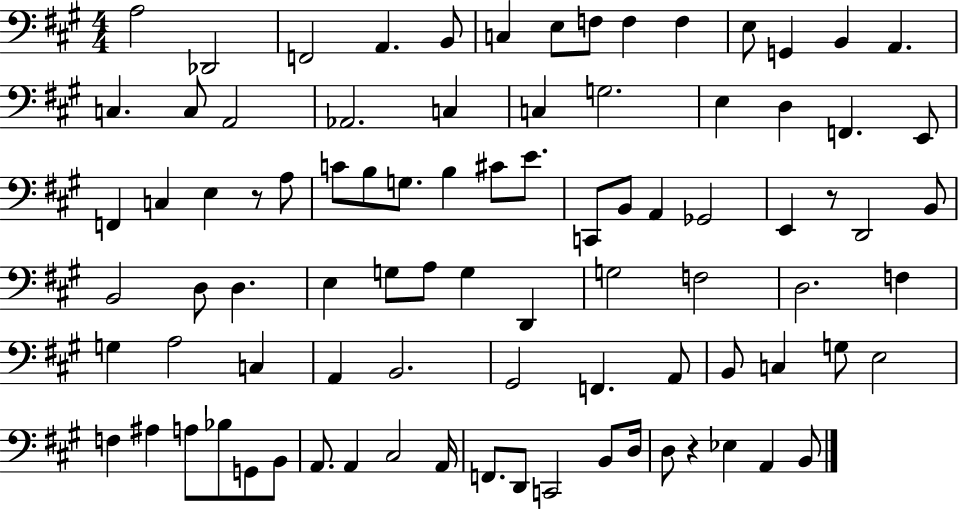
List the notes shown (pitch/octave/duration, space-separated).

A3/h Db2/h F2/h A2/q. B2/e C3/q E3/e F3/e F3/q F3/q E3/e G2/q B2/q A2/q. C3/q. C3/e A2/h Ab2/h. C3/q C3/q G3/h. E3/q D3/q F2/q. E2/e F2/q C3/q E3/q R/e A3/e C4/e B3/e G3/e. B3/q C#4/e E4/e. C2/e B2/e A2/q Gb2/h E2/q R/e D2/h B2/e B2/h D3/e D3/q. E3/q G3/e A3/e G3/q D2/q G3/h F3/h D3/h. F3/q G3/q A3/h C3/q A2/q B2/h. G#2/h F2/q. A2/e B2/e C3/q G3/e E3/h F3/q A#3/q A3/e Bb3/e G2/e B2/e A2/e. A2/q C#3/h A2/s F2/e. D2/e C2/h B2/e D3/s D3/e R/q Eb3/q A2/q B2/e